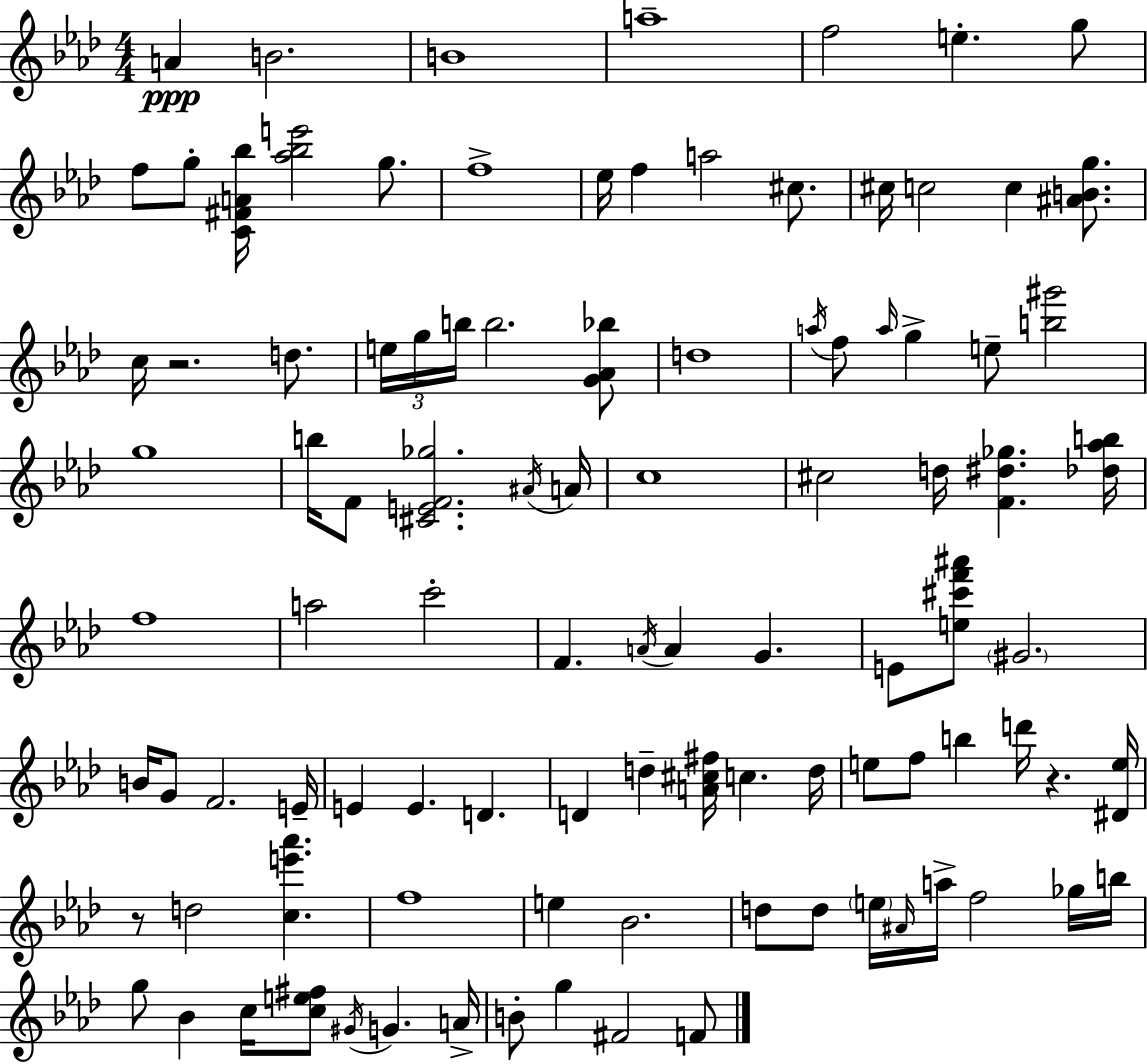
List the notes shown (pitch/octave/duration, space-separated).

A4/q B4/h. B4/w A5/w F5/h E5/q. G5/e F5/e G5/e [C4,F#4,A4,Bb5]/s [Ab5,Bb5,E6]/h G5/e. F5/w Eb5/s F5/q A5/h C#5/e. C#5/s C5/h C5/q [A#4,B4,G5]/e. C5/s R/h. D5/e. 3(E5/s G5/s B5/s) B5/h. [G4,Ab4,Bb5]/e D5/w {A5/s} F5/e {A5/s} G5/q E5/e [B5,G#6]/h G5/w B5/s F4/e [C#4,E4,F4,Gb5]/h. {A#4/s} A4/s C5/w C#5/h D5/s [F4,D#5,Gb5]/q. [Db5,Ab5,B5]/s F5/w A5/h C6/h F4/q. {A4/s} A4/q G4/q. E4/e [E5,C#6,F6,A#6]/e G#4/h. B4/s G4/e F4/h. E4/s E4/q E4/q. D4/q. D4/q D5/q [A4,C#5,F#5]/s C5/q. D5/s E5/e F5/e B5/q D6/s R/q. [D#4,E5]/s R/e D5/h [C5,E6,Ab6]/q. F5/w E5/q Bb4/h. D5/e D5/e E5/s {A#4/s} A5/s F5/h Gb5/s B5/s G5/e Bb4/q C5/s [C5,E5,F#5]/e {G#4/s} G4/q. A4/s B4/e G5/q F#4/h F4/e